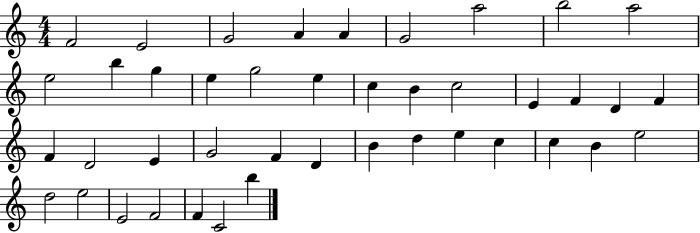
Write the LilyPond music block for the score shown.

{
  \clef treble
  \numericTimeSignature
  \time 4/4
  \key c \major
  f'2 e'2 | g'2 a'4 a'4 | g'2 a''2 | b''2 a''2 | \break e''2 b''4 g''4 | e''4 g''2 e''4 | c''4 b'4 c''2 | e'4 f'4 d'4 f'4 | \break f'4 d'2 e'4 | g'2 f'4 d'4 | b'4 d''4 e''4 c''4 | c''4 b'4 e''2 | \break d''2 e''2 | e'2 f'2 | f'4 c'2 b''4 | \bar "|."
}